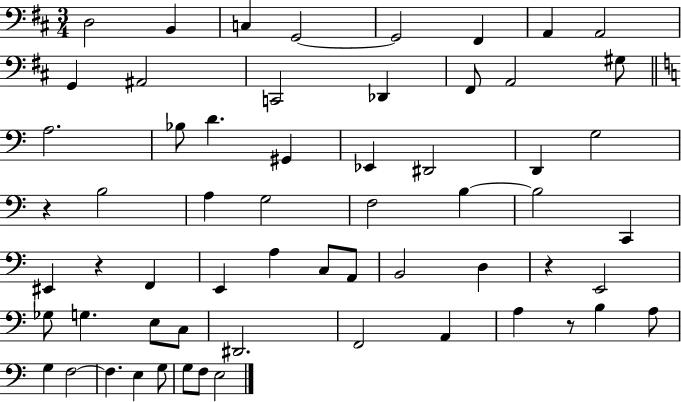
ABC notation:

X:1
T:
M:3/4
L:1/8
K:D clef=bass
D,4 B,,2 | =C,2 G,,4- | G,,4 F,,2 | A,,2 A,,4 |
G,,2 ^A,,4 | =C,,4 _D,,2 | F,, A,,4 ^G, ||
K:Am clef=bass
A,6 | _B, D3 ^G,,2 | _E,,2 ^D,,4 | D,,2 G,4 |
z2 B,4 | A,2 G,4 | F,4 B,2- | B,4 C,,2 |
^E,,2 z2 F,,2 | E,,2 A,2 C, A,, | B,,4 D,2 | z2 E,,4 |
_G, =G,3 E, C, | ^D,,6 | F,,4 A,,2 | A,2 z B,2 A, |
G,2 F,4- | F,3 E,2 G, | G, F, E,4 |]